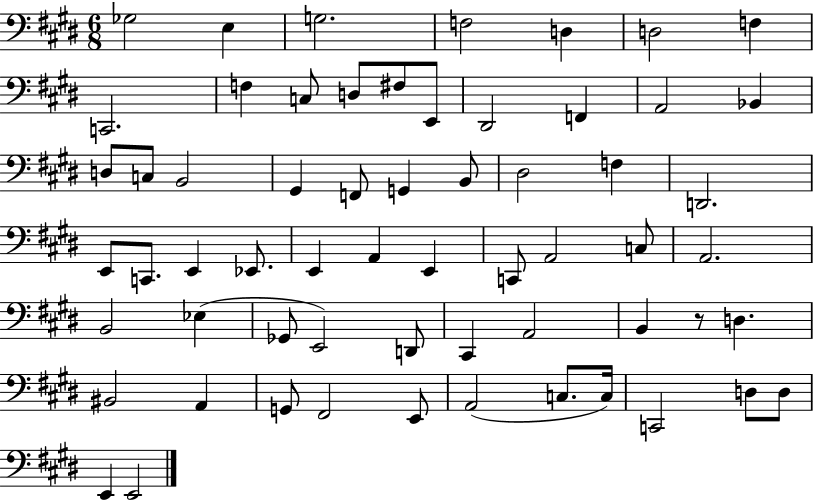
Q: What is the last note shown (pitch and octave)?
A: E2